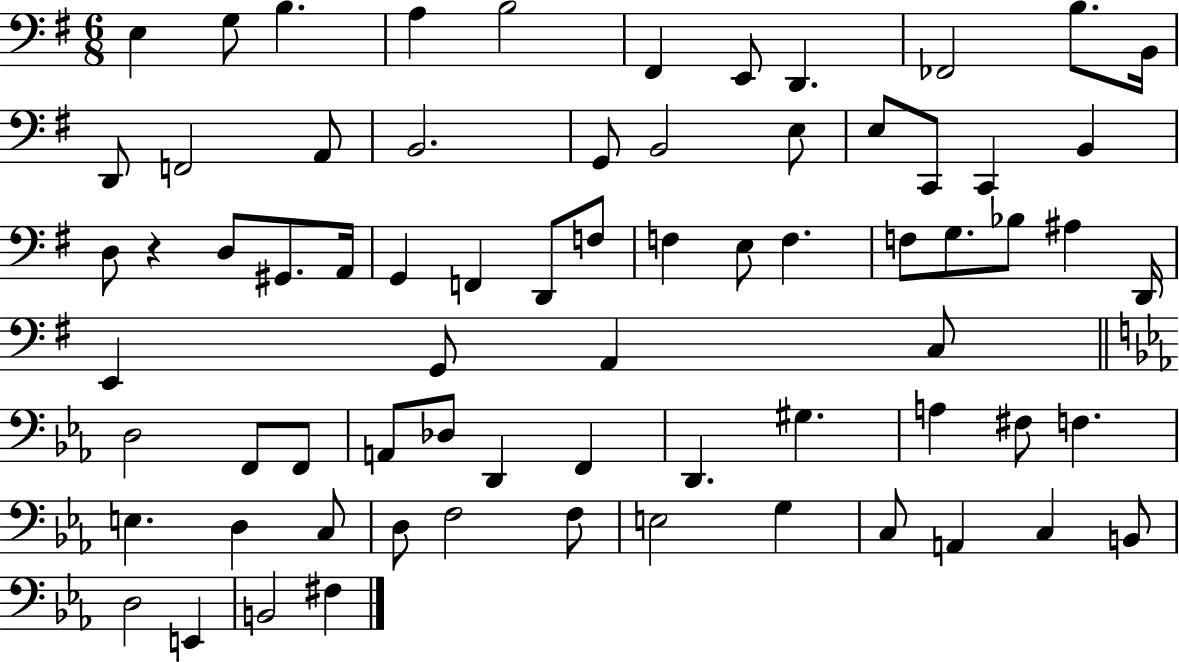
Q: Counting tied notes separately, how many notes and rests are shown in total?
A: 71